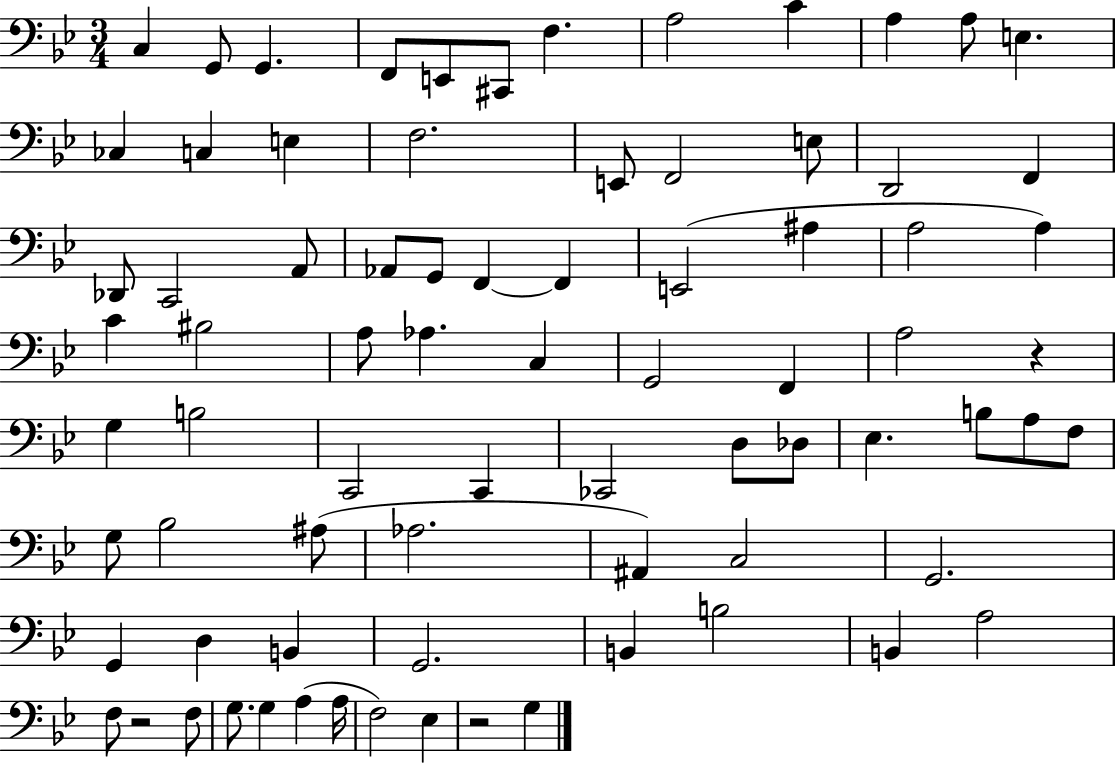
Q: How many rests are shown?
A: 3